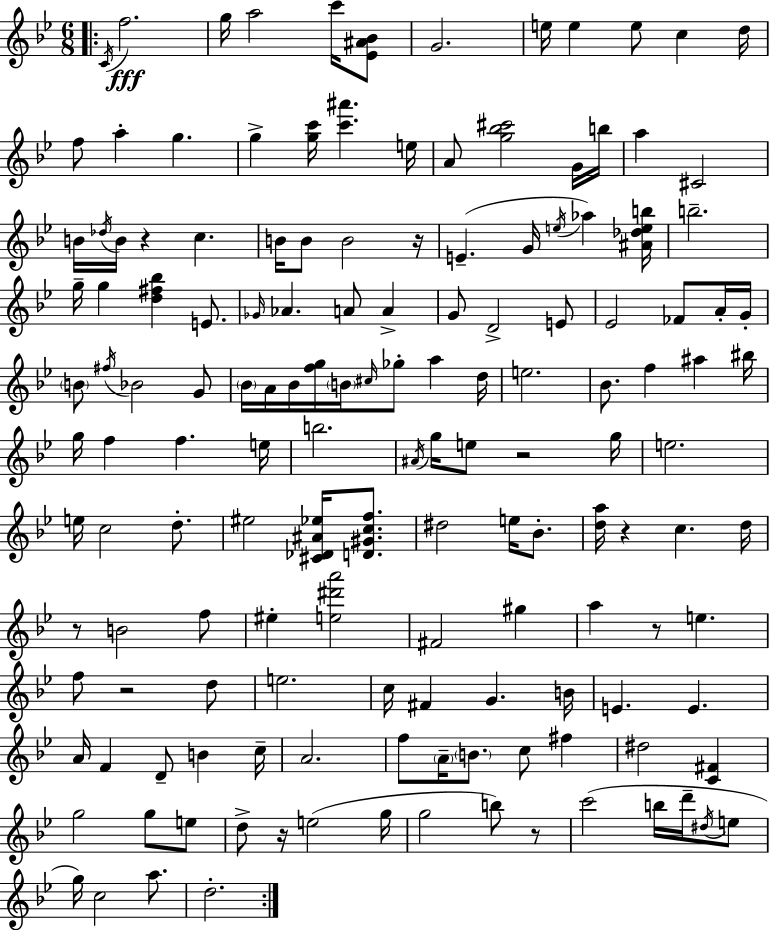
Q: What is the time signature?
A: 6/8